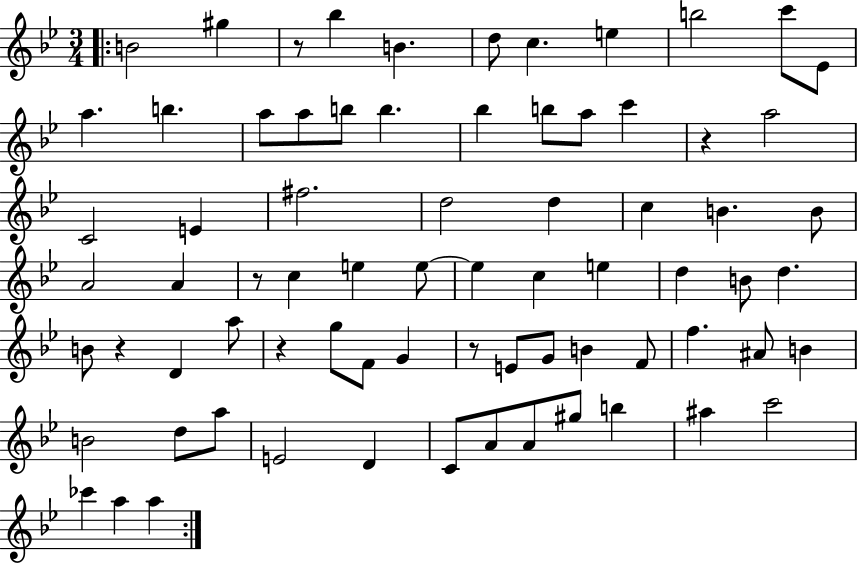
X:1
T:
M:3/4
L:1/8
K:Bb
|: =B4 ^g2 | z b2 =B3 | d c3 =e2 | =b4 c' E |
a3 =b3 | a a =b =b3 | b2 =b a c'2 | z2 a4 |
C4 =E2 | ^f6 | d4 d2 | c2 =B3 =B |
A4 A2 | z c2 =e2 =e- | =e2 c2 =e2 | d2 =B d3 |
=B z2 D2 a | z2 g F G2 | z =E G =B2 F | f3 ^A =B2 |
=B4 d a | =E4 D2 | C A A ^g =b2 | ^a2 c'4 |
_c'2 a2 a2 :|